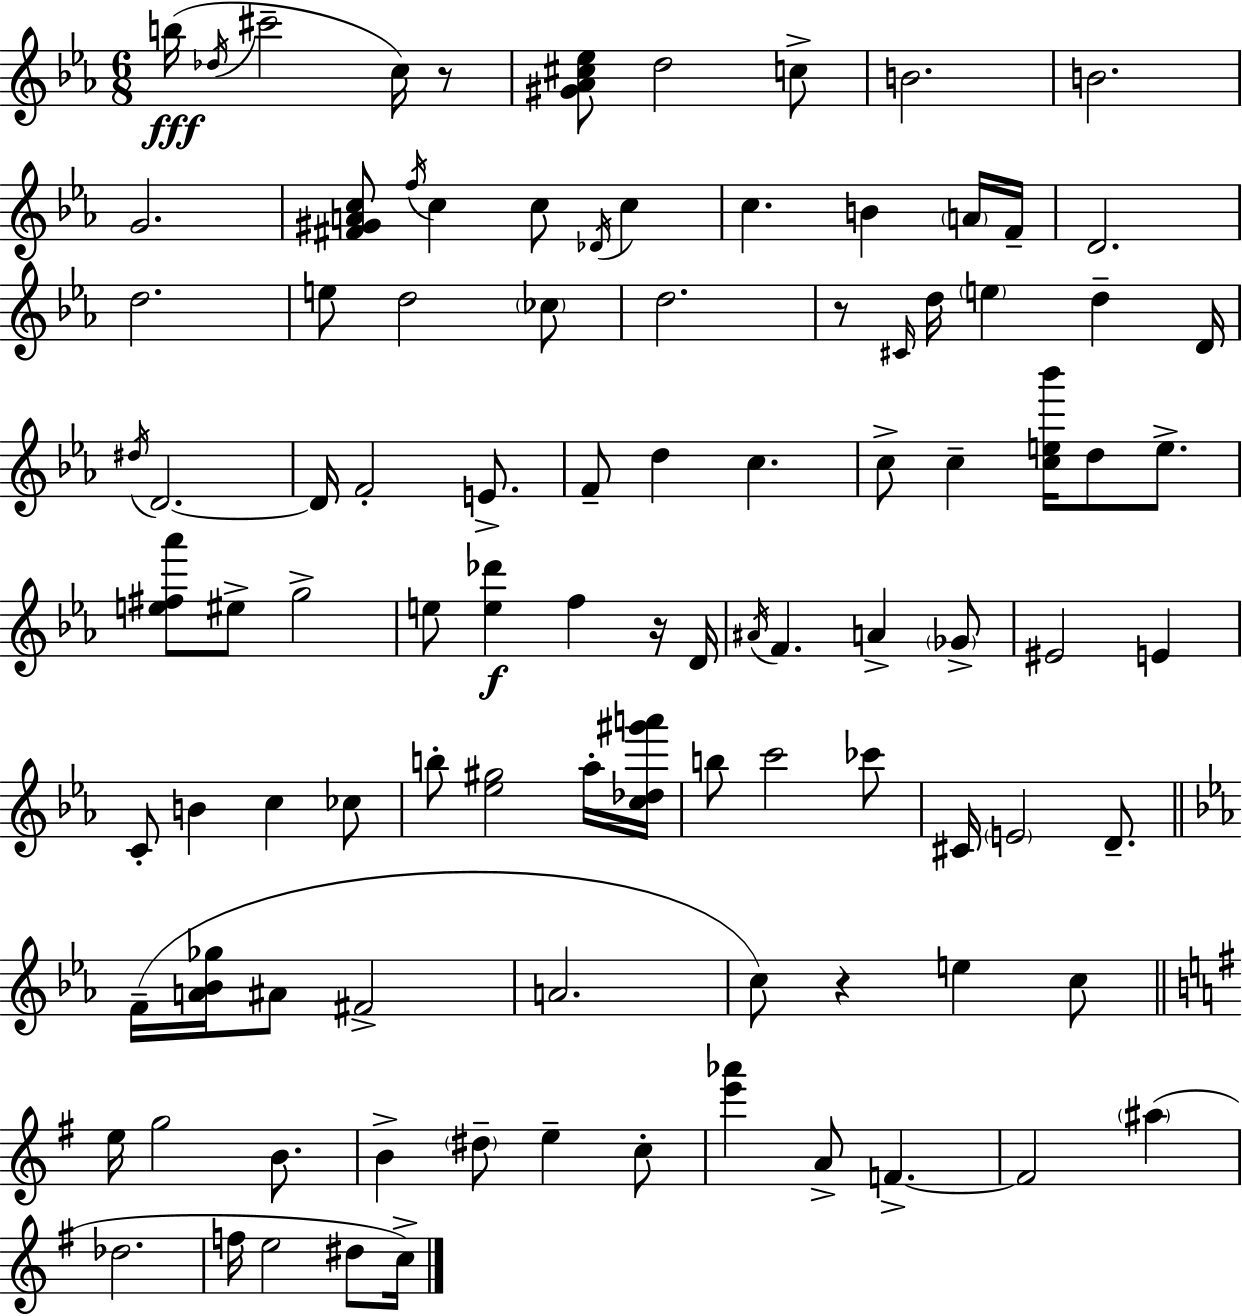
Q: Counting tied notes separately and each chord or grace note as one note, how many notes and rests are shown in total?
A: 100